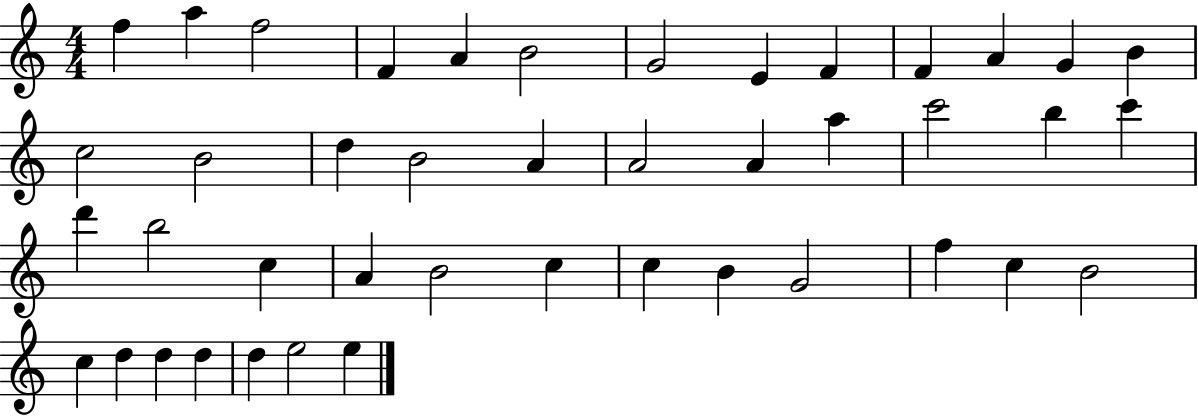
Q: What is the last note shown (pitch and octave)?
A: E5